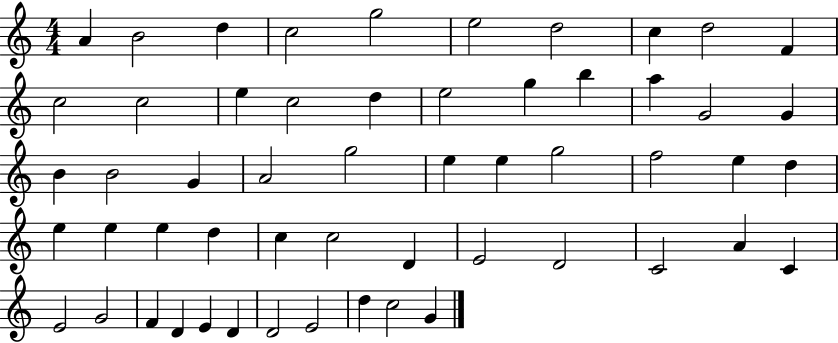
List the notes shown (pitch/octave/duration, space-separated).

A4/q B4/h D5/q C5/h G5/h E5/h D5/h C5/q D5/h F4/q C5/h C5/h E5/q C5/h D5/q E5/h G5/q B5/q A5/q G4/h G4/q B4/q B4/h G4/q A4/h G5/h E5/q E5/q G5/h F5/h E5/q D5/q E5/q E5/q E5/q D5/q C5/q C5/h D4/q E4/h D4/h C4/h A4/q C4/q E4/h G4/h F4/q D4/q E4/q D4/q D4/h E4/h D5/q C5/h G4/q